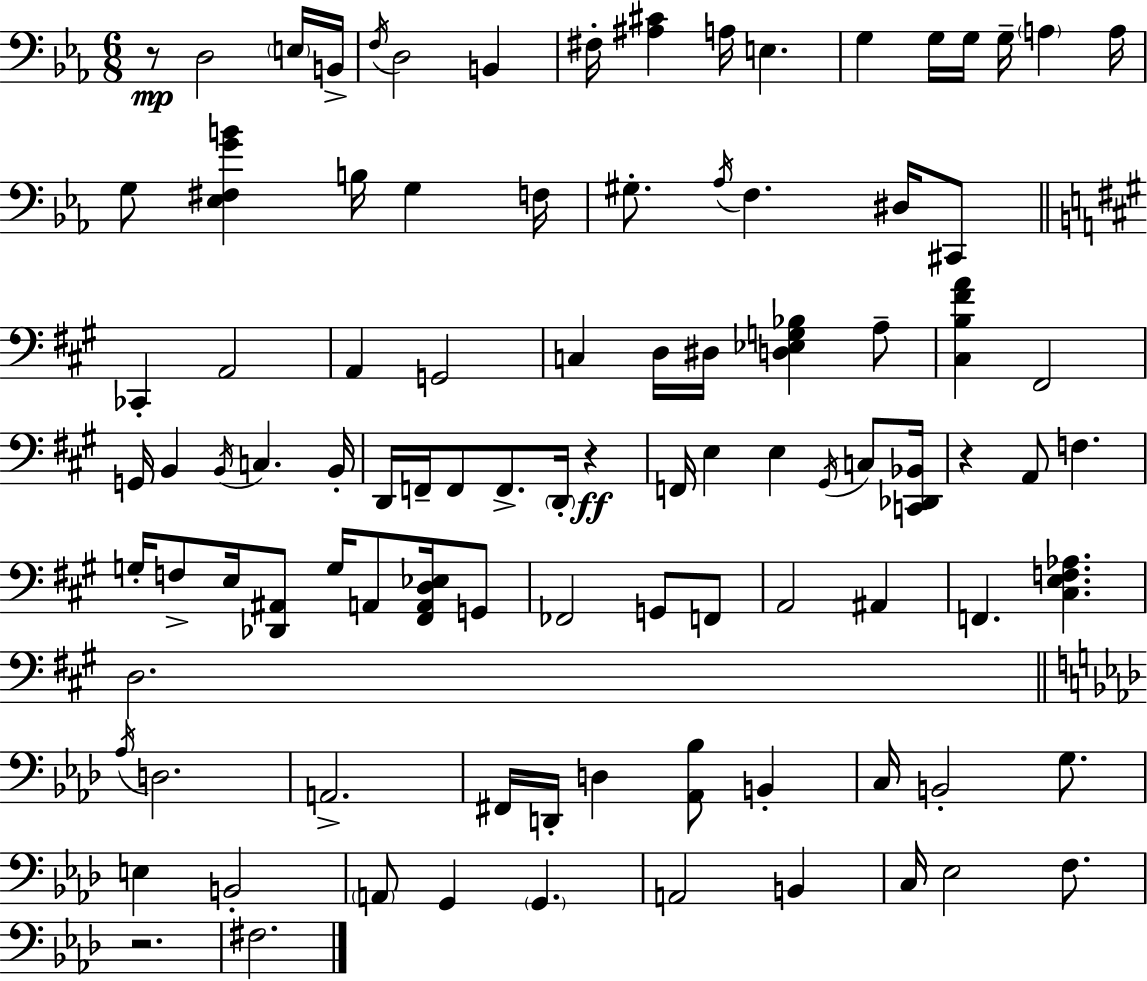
{
  \clef bass
  \numericTimeSignature
  \time 6/8
  \key c \minor
  r8\mp d2 \parenthesize e16 b,16-> | \acciaccatura { f16 } d2 b,4 | fis16-. <ais cis'>4 a16 e4. | g4 g16 g16 g16-- \parenthesize a4 a16 | \break g8 <ees fis g' b'>4 b16 g4 f16 | gis8.-. \acciaccatura { aes16 } f4. dis16 cis,8 | \bar "||" \break \key a \major ces,4-. a,2 | a,4 g,2 | c4 d16 dis16 <d ees g bes>4 a8-- | <cis b fis' a'>4 fis,2 | \break g,16 b,4 \acciaccatura { b,16 } c4. b,16-. | d,16 f,16-- f,8 f,8.-> \parenthesize d,16-. r4\ff | f,16 e4 e4 \acciaccatura { gis,16 } c8 <c, des, bes,>16 | r4 a,8 f4. | \break g16-. f8-> e16 <des, ais,>8 g16 a,8 <fis, a, d ees>16 g,8 | fes,2 g,8 f,8 | a,2 ais,4 | f,4. <cis e f aes>4. | \break d2. | \bar "||" \break \key aes \major \acciaccatura { aes16 } d2. | a,2.-> | fis,16 d,16-. d4 <aes, bes>8 b,4-. | c16 b,2-. g8. | \break e4 b,2-. | \parenthesize a,8 g,4 \parenthesize g,4. | a,2 b,4 | c16 ees2 f8. | \break r2. | fis2. | \bar "|."
}